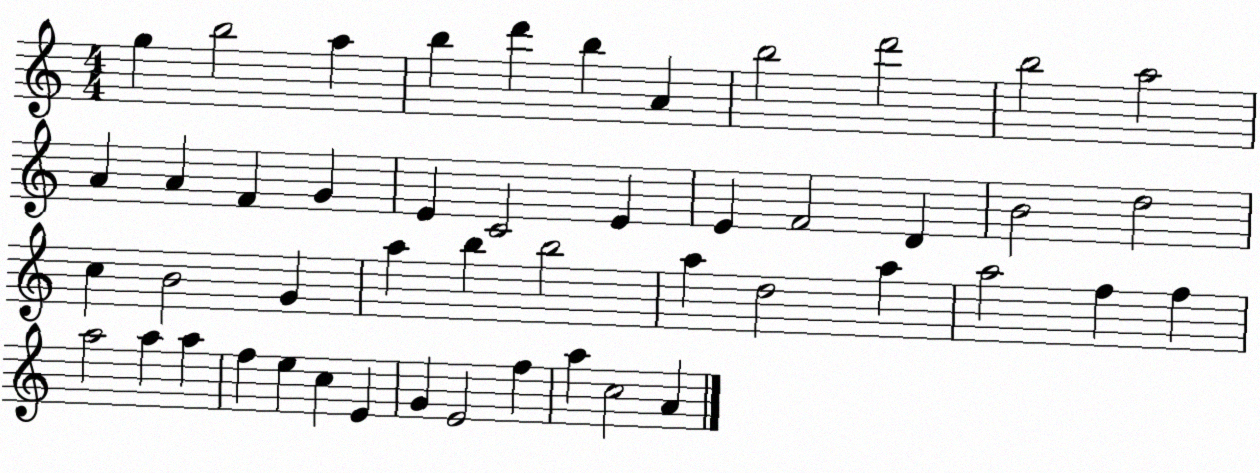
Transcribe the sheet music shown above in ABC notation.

X:1
T:
M:4/4
L:1/8
K:C
g2 b4 a2 | b2 d'2 b2 A2 | b4 d'4 | b4 a4 |
A2 A2 F2 G2 | E2 C4 E2 | E2 F4 D2 | B4 d4 |
c2 B4 G2 | a2 b2 b4 | a2 d4 a2 | a4 f2 f2 |
a4 a2 a2 | f2 e2 c2 E2 | G2 E4 f2 | a2 c4 A2 |]